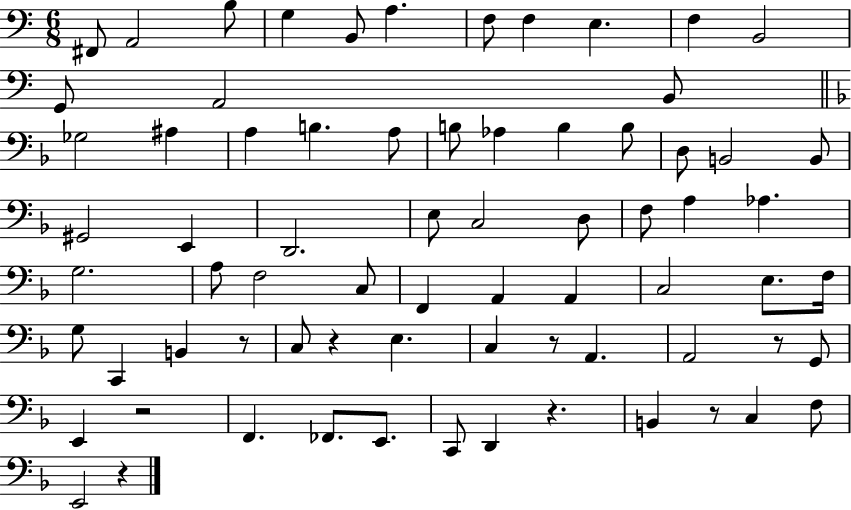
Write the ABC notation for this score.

X:1
T:
M:6/8
L:1/8
K:C clef=bass
^F,, A,,4 B, | G,2 B,, A,3 | F, F,2 E,3 | F,2 B,,4 |
G,, A,,4 B,, ||
K:F clef=bass
_G,4 ^A,2 | A,2 =B,3 A, | =B, _A,2 =B,2 =B, | D, =B,,4 =B,, |
^G,,4 E,,2 | D,,6 | E, C,4 D, | F, A,2 _A,3 |
G,6 | A, F,4 C, | F,,2 A,,2 A,,2 | C,4 E,3/2 F,/2 |
G, C,,2 =B,,2 z | C, z2 E,3 | C,2 z A,,3 | A,,4 z G,, |
E,,2 z4 | F,,3 _F,,3/2 E,,3/2 | C,, D,,2 z3 | =B,,2 z C,2 F, |
E,,4 z2 |]